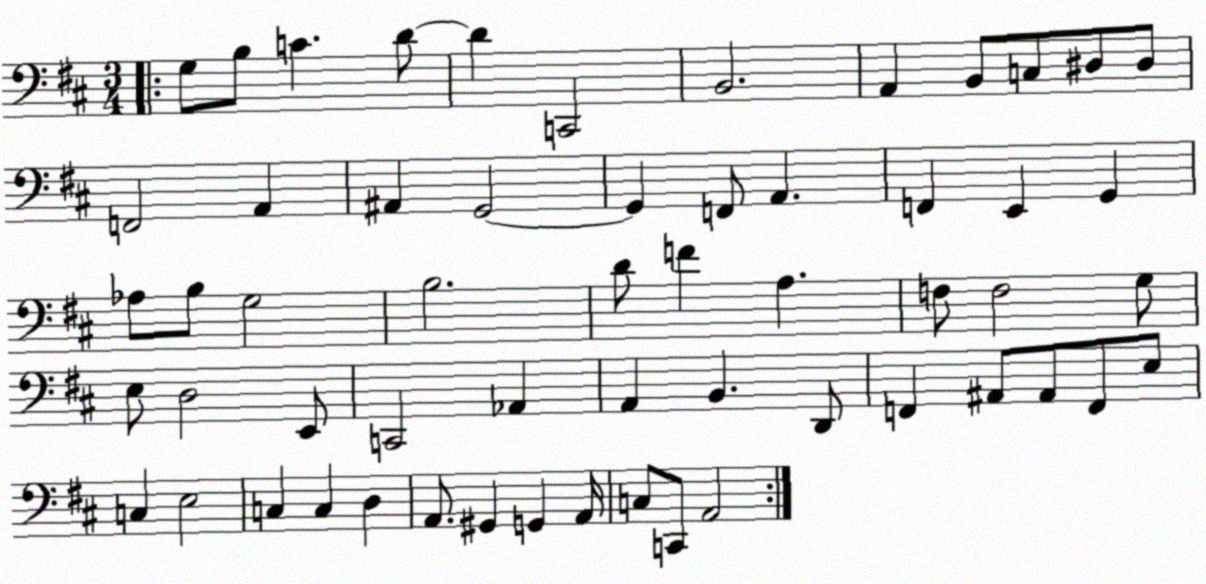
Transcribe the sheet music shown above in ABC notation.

X:1
T:
M:3/4
L:1/8
K:D clef=bass
|: G, B, =C3 D- | D2 =C,,4 | B,,6 | A,,2 B,, =C, ^D, ^D, |
=F,,4 A,,2 | ^A,,2 G,,4- | G,,2 =F,, A,,3 | =F,,2 E,,2 G,,2 |
_A, B, G,4 | B,6 | D =F2 A,3 | =F, =F,4 G, |
E, D,4 E,, | =C,,4 _A,,2 | A,,2 B,,3 D,, | =F,,2 ^A,, ^A,, =F,, E, |
=C,2 E,4 | =C,2 =C,2 D,2 | A,,3/2 ^G,,2 =G,,2 A,,/2 | =C, =C,, A,,4 :|